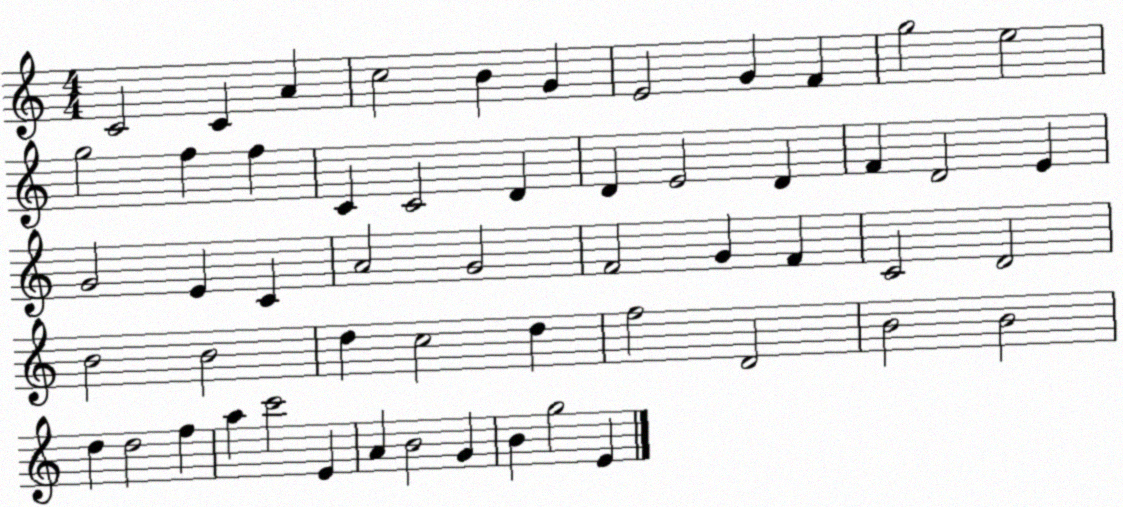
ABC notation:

X:1
T:
M:4/4
L:1/8
K:C
C4 C2 A2 | c4 B2 G2 | E4 G2 F2 | g4 e4 |
g4 f2 f2 | C2 C4 D2 | D2 E4 D2 | F2 D4 E2 |
G4 E2 C2 | A4 G4 | F4 G2 F2 | C4 D4 |
B4 B4 | d2 c4 d2 | f4 D4 | B4 B4 |
d2 d4 f2 | a2 c'4 E2 | A2 B4 G2 | B2 g4 E2 |]